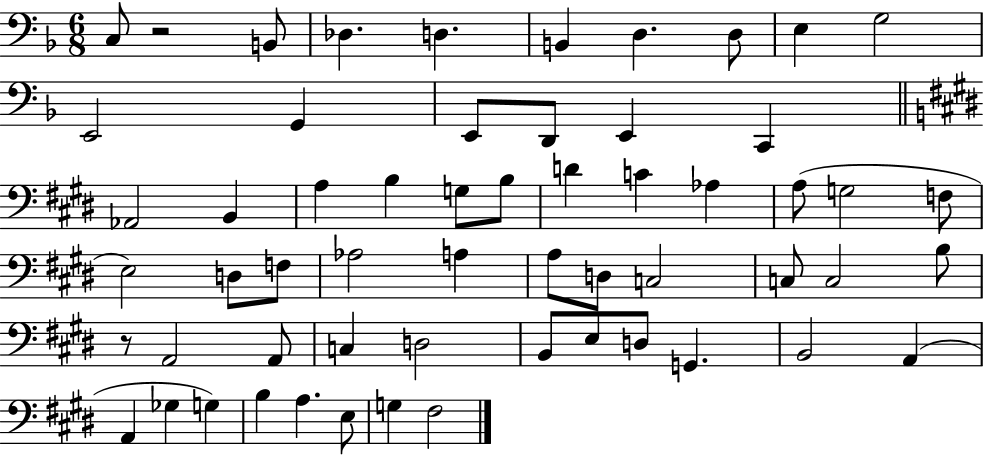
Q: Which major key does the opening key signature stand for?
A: F major